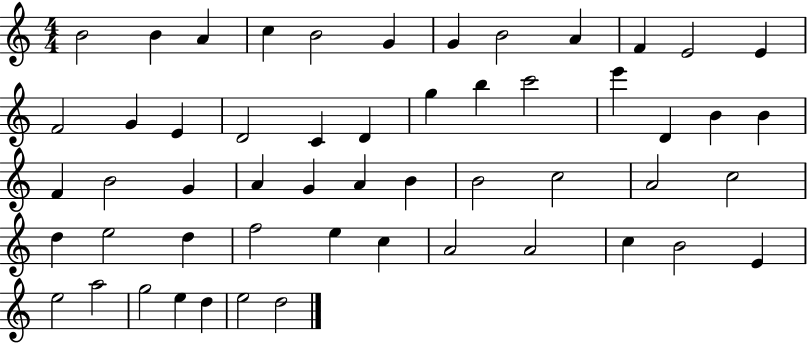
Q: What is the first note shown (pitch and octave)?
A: B4